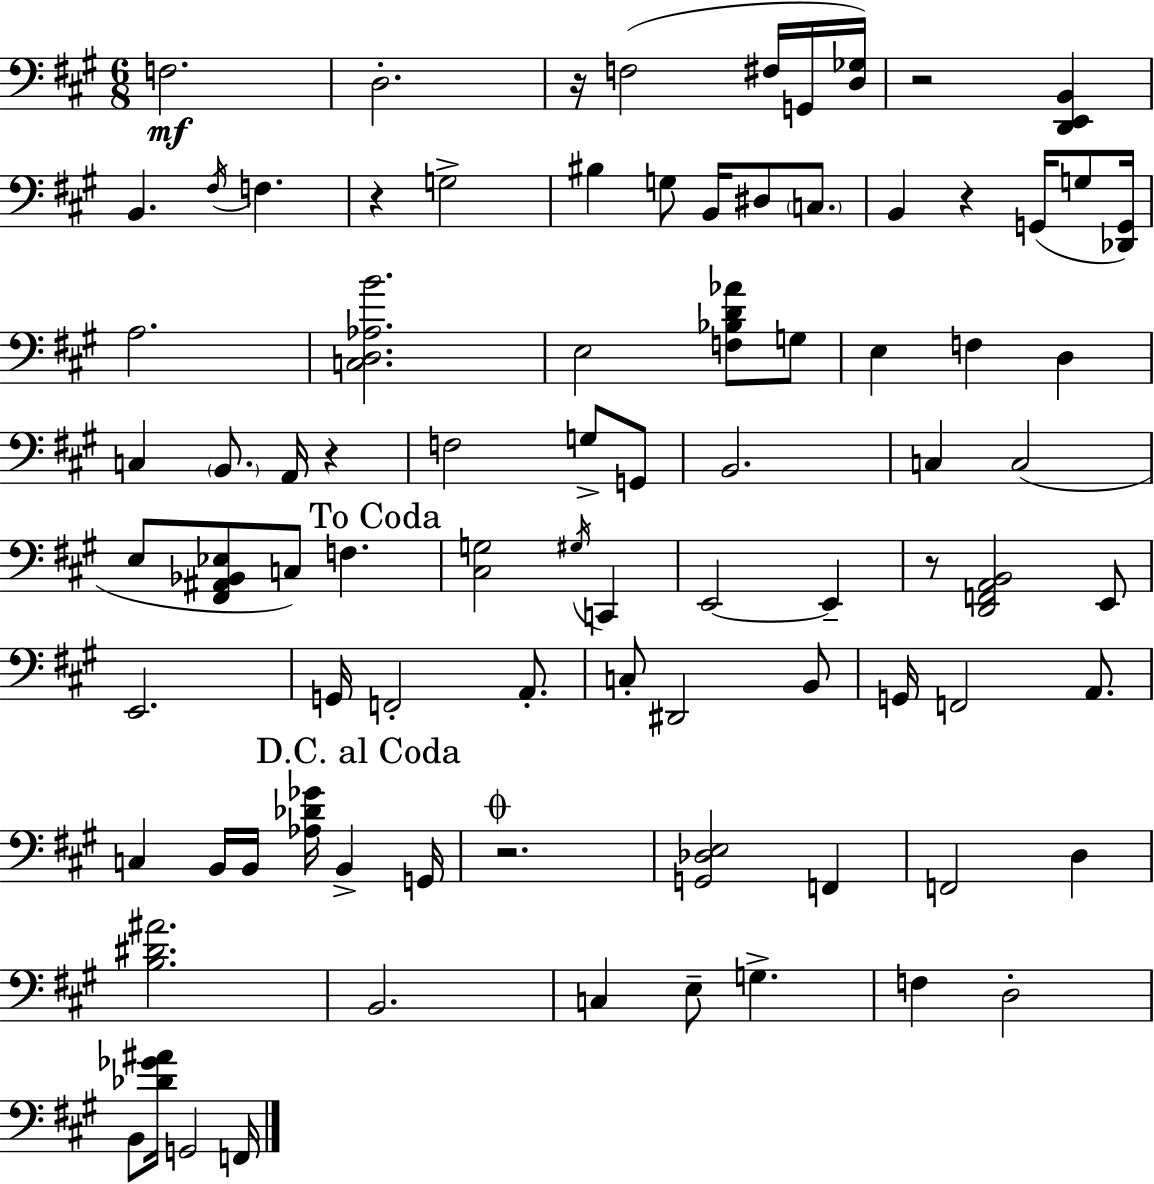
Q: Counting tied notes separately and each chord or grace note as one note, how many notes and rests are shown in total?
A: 86